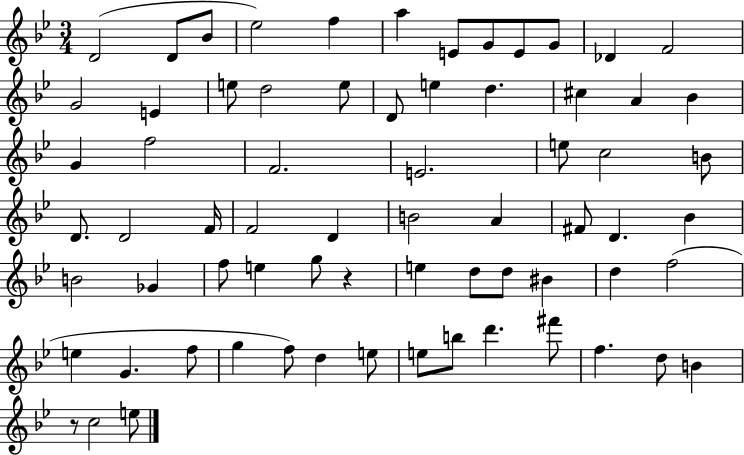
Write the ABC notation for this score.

X:1
T:
M:3/4
L:1/8
K:Bb
(D4 D B | e4) f2 | a2 =E G =E G | _D2 F4 |
G4 =E2 | =e d4 =e | D =e2 d3 | ^c2 A2 B2 |
G2 f4 | F6 | =E6 | =e c4 =B |
D3/2 D4 F/2 | F4 D2 | =B4 A2 | ^F D3 B2 |
=B4 _G2 | f =e2 g z2 | =e2 d d ^B2 | d2 (f4 |
=e2 G3 f | g2 f) d2 =e | =e =b d'3 ^f' | f3 d =B2 |
z c4 =e |]